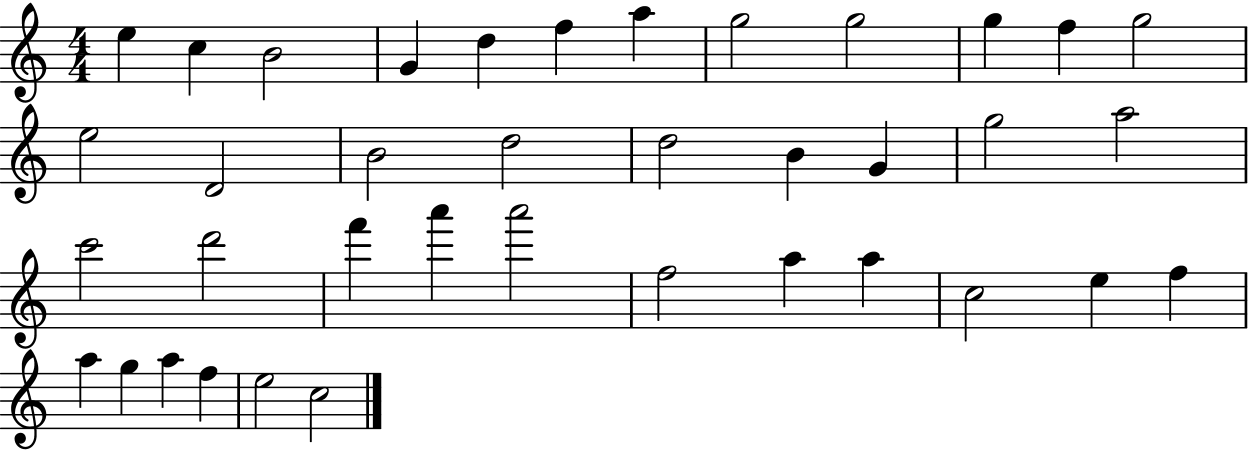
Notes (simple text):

E5/q C5/q B4/h G4/q D5/q F5/q A5/q G5/h G5/h G5/q F5/q G5/h E5/h D4/h B4/h D5/h D5/h B4/q G4/q G5/h A5/h C6/h D6/h F6/q A6/q A6/h F5/h A5/q A5/q C5/h E5/q F5/q A5/q G5/q A5/q F5/q E5/h C5/h